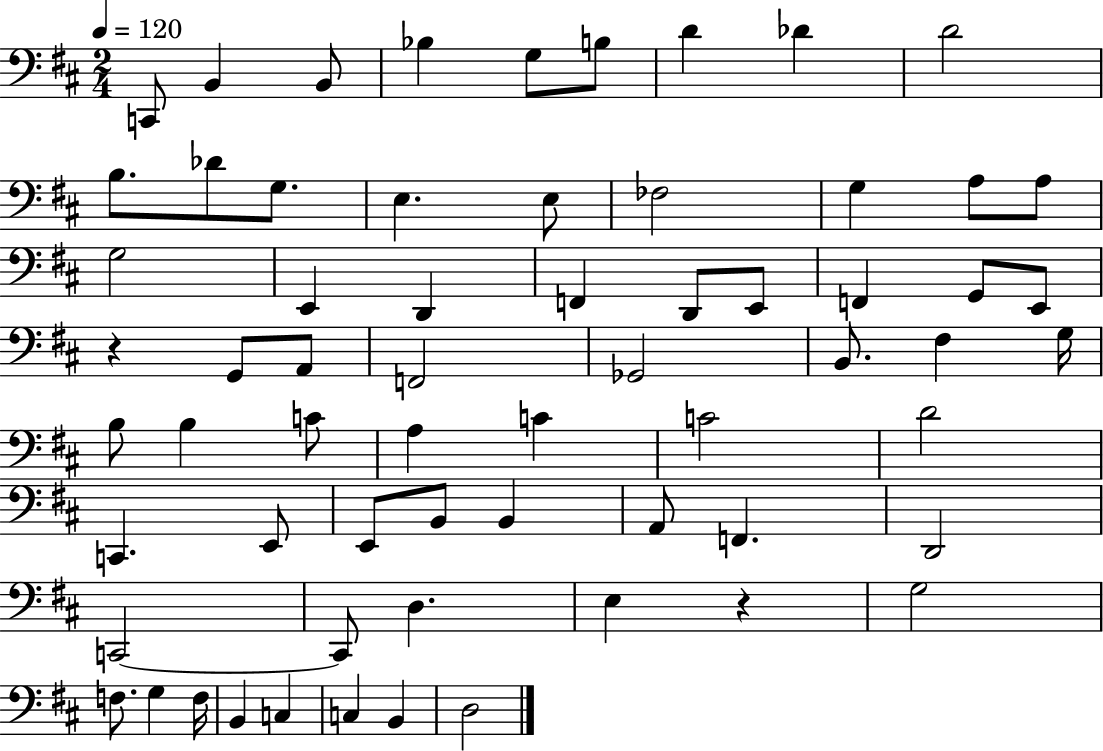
X:1
T:
M:2/4
L:1/8
Q:1/4=120
K:D clef=bass
=C,, B,,2 B,, | _B,2 G, =B, | D2 _D2 | D4 |
B,3/2 _D G,3/2 | E,3 E, | _F,4 | G,2 A, A, |
G,4 | E,,2 D,,2 | =F,,2 D,, E,, | =F,,2 G,, E,, |
z2 G,, A,, | =F,,4 | _G,,4 | B,,3/2 F,2 G,/2 |
B, B,2 =C | A,2 =C2 | =C4 | D4 |
=C,,3 E,, | E,, B,, B,,2 | A,, =F,,3 | D,,4 |
=C,,4- | =C,, D,3 | E,2 z2 | G,4 |
=F,3/2 G,2 =F,/2 | B,,2 =C,2 | =C,2 B,,2 | D,4 |]